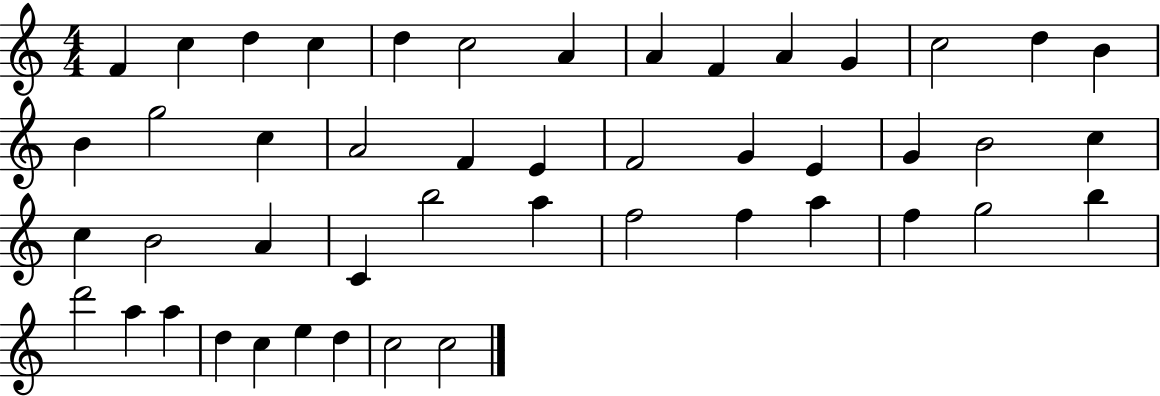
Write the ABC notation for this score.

X:1
T:
M:4/4
L:1/8
K:C
F2 c2 d2 c2 | d2 c4 A2 | A2 F2 A2 G2 | c4 d2 B2 |
B2 g4 c2 | A4 F2 E2 | F4 G2 E2 | G2 B4 c2 |
c2 B4 A2 | C2 b4 a2 | f4 f2 a2 | f2 g4 b2 |
d'4 a2 a2 | d2 c2 e2 d2 | c4 c4 |]